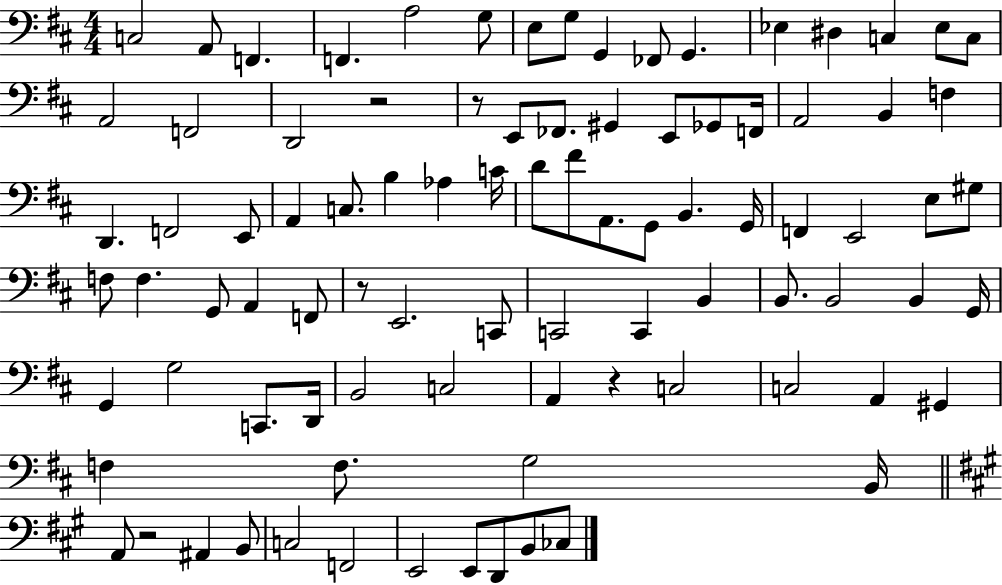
C3/h A2/e F2/q. F2/q. A3/h G3/e E3/e G3/e G2/q Fb2/e G2/q. Eb3/q D#3/q C3/q Eb3/e C3/e A2/h F2/h D2/h R/h R/e E2/e Fb2/e. G#2/q E2/e Gb2/e F2/s A2/h B2/q F3/q D2/q. F2/h E2/e A2/q C3/e. B3/q Ab3/q C4/s D4/e F#4/e A2/e. G2/e B2/q. G2/s F2/q E2/h E3/e G#3/e F3/e F3/q. G2/e A2/q F2/e R/e E2/h. C2/e C2/h C2/q B2/q B2/e. B2/h B2/q G2/s G2/q G3/h C2/e. D2/s B2/h C3/h A2/q R/q C3/h C3/h A2/q G#2/q F3/q F3/e. G3/h B2/s A2/e R/h A#2/q B2/e C3/h F2/h E2/h E2/e D2/e B2/e Cb3/e